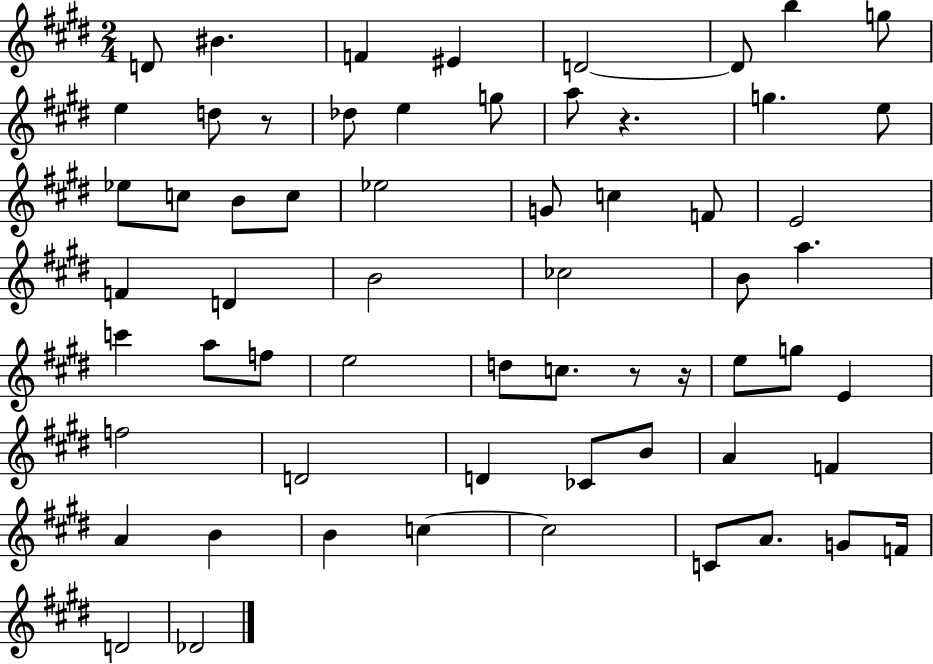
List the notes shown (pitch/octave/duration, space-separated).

D4/e B#4/q. F4/q E#4/q D4/h D4/e B5/q G5/e E5/q D5/e R/e Db5/e E5/q G5/e A5/e R/q. G5/q. E5/e Eb5/e C5/e B4/e C5/e Eb5/h G4/e C5/q F4/e E4/h F4/q D4/q B4/h Cb5/h B4/e A5/q. C6/q A5/e F5/e E5/h D5/e C5/e. R/e R/s E5/e G5/e E4/q F5/h D4/h D4/q Cb4/e B4/e A4/q F4/q A4/q B4/q B4/q C5/q C5/h C4/e A4/e. G4/e F4/s D4/h Db4/h